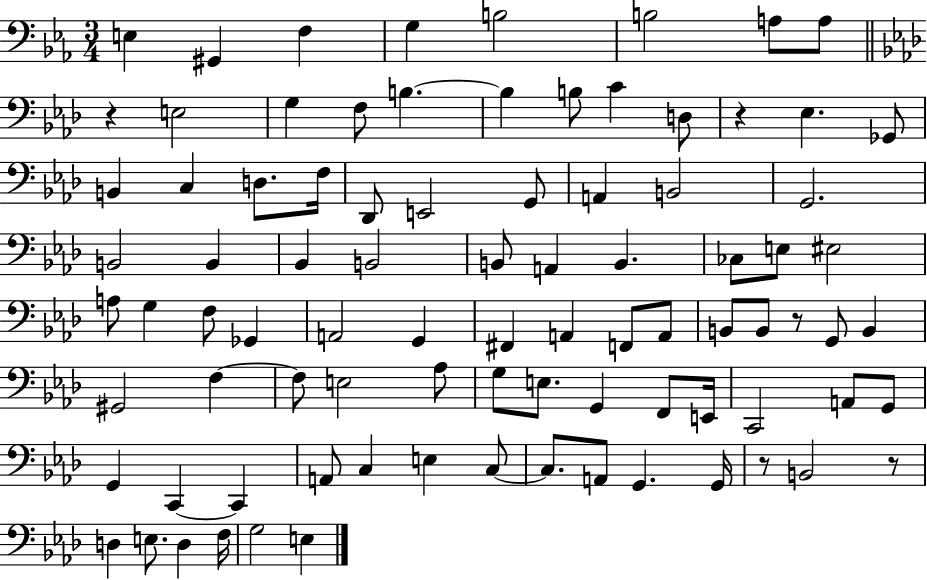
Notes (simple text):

E3/q G#2/q F3/q G3/q B3/h B3/h A3/e A3/e R/q E3/h G3/q F3/e B3/q. B3/q B3/e C4/q D3/e R/q Eb3/q. Gb2/e B2/q C3/q D3/e. F3/s Db2/e E2/h G2/e A2/q B2/h G2/h. B2/h B2/q Bb2/q B2/h B2/e A2/q B2/q. Cb3/e E3/e E#3/h A3/e G3/q F3/e Gb2/q A2/h G2/q F#2/q A2/q F2/e A2/e B2/e B2/e R/e G2/e B2/q G#2/h F3/q F3/e E3/h Ab3/e G3/e E3/e. G2/q F2/e E2/s C2/h A2/e G2/e G2/q C2/q C2/q A2/e C3/q E3/q C3/e C3/e. A2/e G2/q. G2/s R/e B2/h R/e D3/q E3/e. D3/q F3/s G3/h E3/q